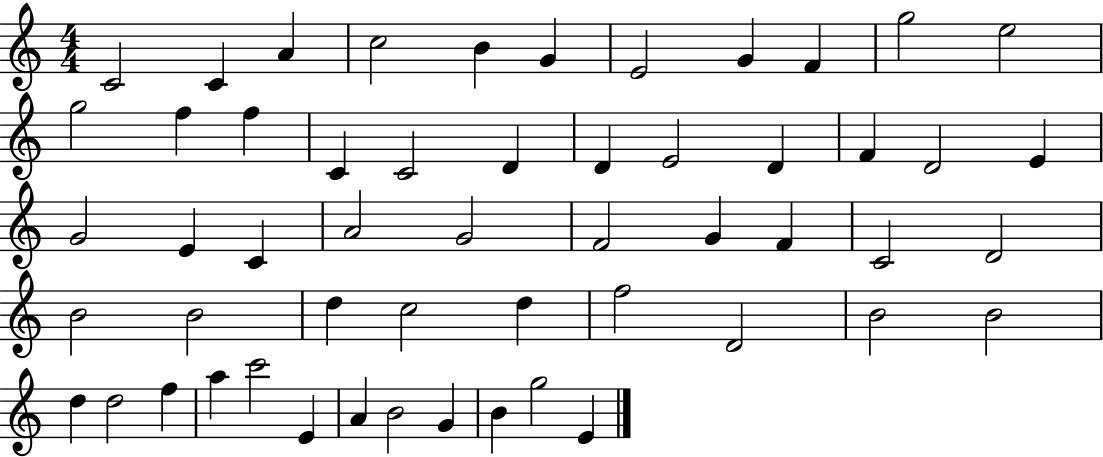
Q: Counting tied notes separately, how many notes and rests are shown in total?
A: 54